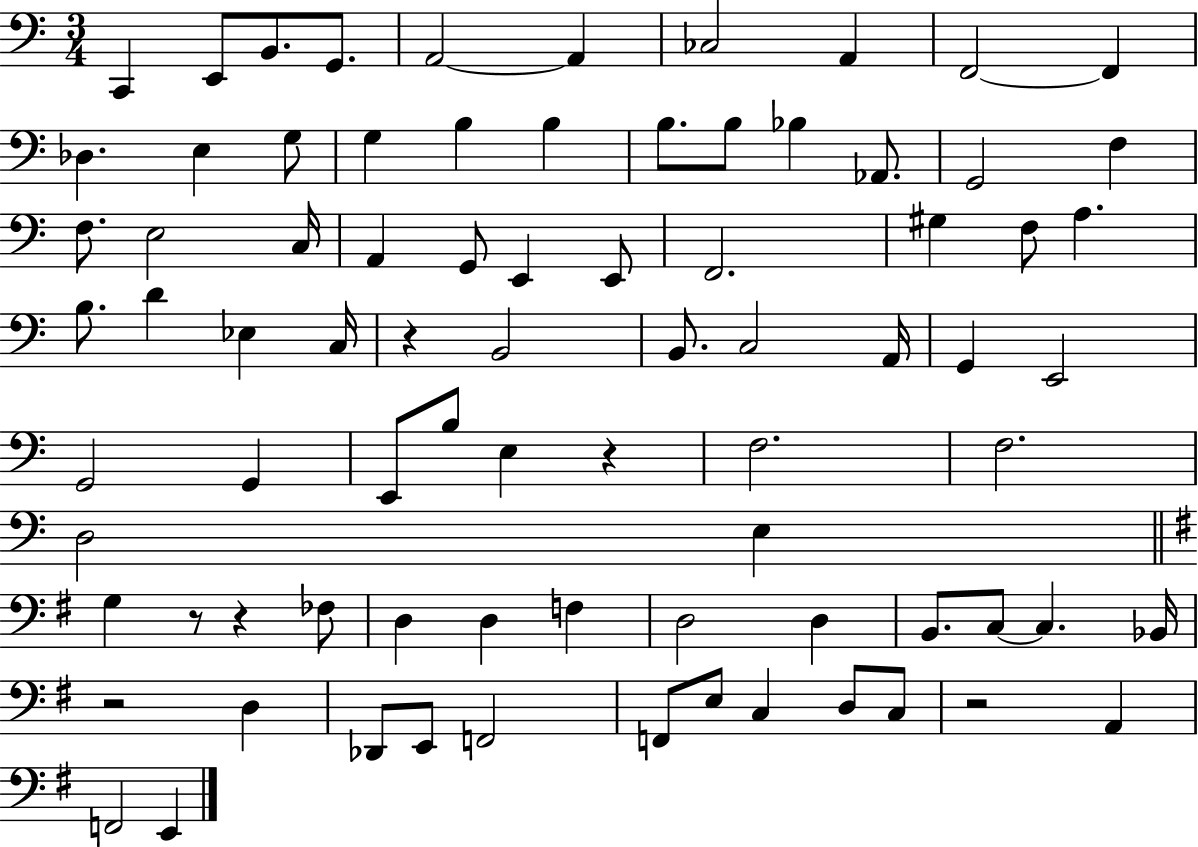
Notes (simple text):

C2/q E2/e B2/e. G2/e. A2/h A2/q Cb3/h A2/q F2/h F2/q Db3/q. E3/q G3/e G3/q B3/q B3/q B3/e. B3/e Bb3/q Ab2/e. G2/h F3/q F3/e. E3/h C3/s A2/q G2/e E2/q E2/e F2/h. G#3/q F3/e A3/q. B3/e. D4/q Eb3/q C3/s R/q B2/h B2/e. C3/h A2/s G2/q E2/h G2/h G2/q E2/e B3/e E3/q R/q F3/h. F3/h. D3/h E3/q G3/q R/e R/q Fb3/e D3/q D3/q F3/q D3/h D3/q B2/e. C3/e C3/q. Bb2/s R/h D3/q Db2/e E2/e F2/h F2/e E3/e C3/q D3/e C3/e R/h A2/q F2/h E2/q